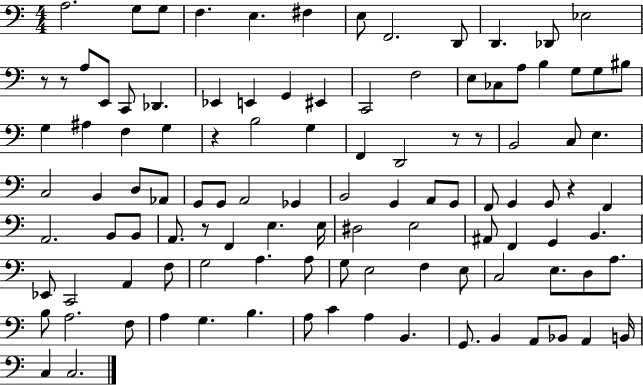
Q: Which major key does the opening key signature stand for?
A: C major